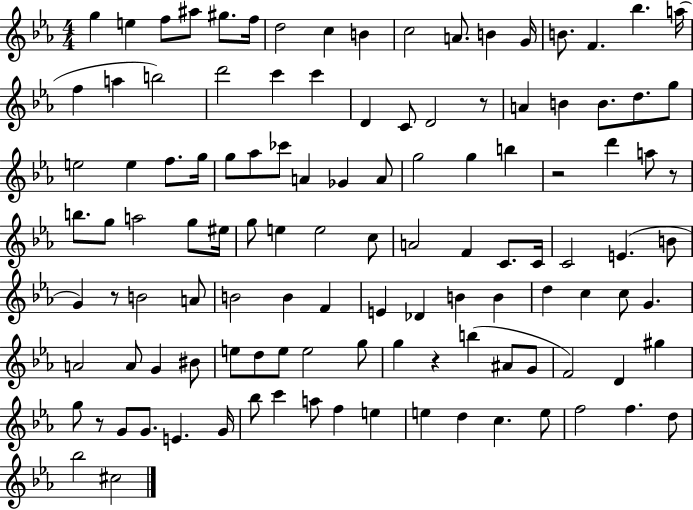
X:1
T:
M:4/4
L:1/8
K:Eb
g2 =e2 f ^a ^g3/2 f/2 | d4 c2 =B2 | c4 =A3/2 =B2 G/2 | =B3/2 F3 _b3 (=a/2 |
f2 =a2 =b4) | d'4 c'2 c'2 | D2 C D4 z | =A2 =B2 =B3/2 d3/2 g |
=e4 =e2 f3/2 g/2 | g a _c' =A2 _G2 =A | g4 g2 =b2 | z4 d'2 =a z |
=b3/2 g =a4 g ^e/2 | g =e2 =e4 c | =A4 F2 C3/2 C/2 | C4 (=E3 =B |
G2) z =B4 =A | =B4 =B2 F2 | =E2 _D2 =B2 =B2 | d2 c2 c G3 |
=A4 =A G2 ^B | =e d =e =e4 g | g2 z2 (=b2 ^A G | F4) D2 ^g2 |
g z G G3/2 =E3 G/2 | b c'2 =a f2 =e2 | =e2 d2 c3 =e | f4 f3 d |
b4 ^c4 |]